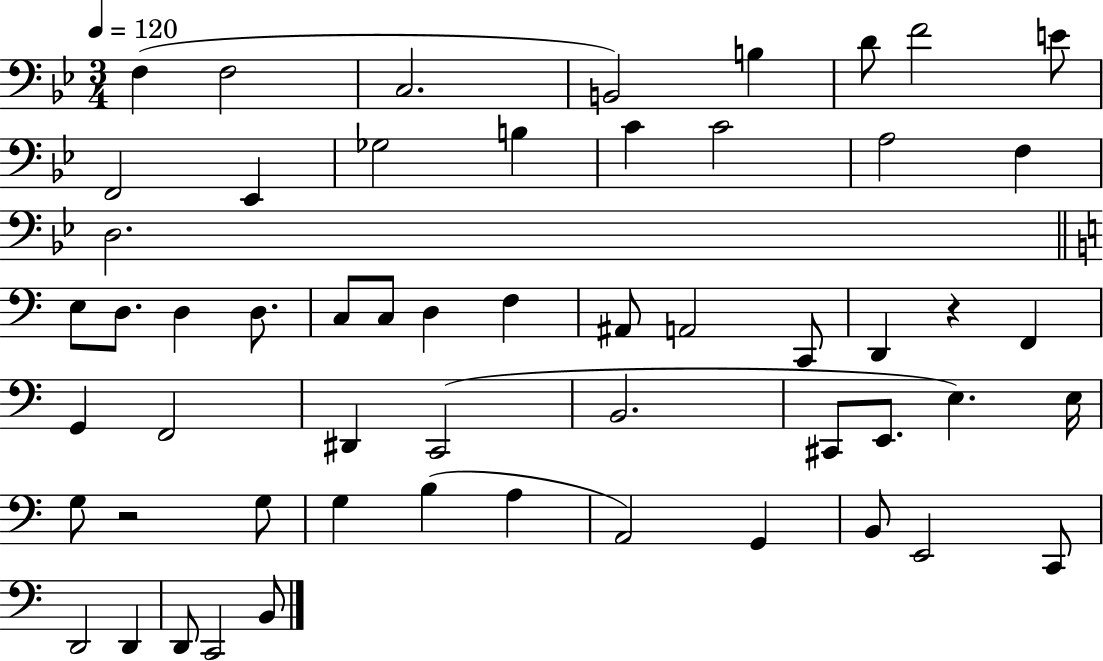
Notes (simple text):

F3/q F3/h C3/h. B2/h B3/q D4/e F4/h E4/e F2/h Eb2/q Gb3/h B3/q C4/q C4/h A3/h F3/q D3/h. E3/e D3/e. D3/q D3/e. C3/e C3/e D3/q F3/q A#2/e A2/h C2/e D2/q R/q F2/q G2/q F2/h D#2/q C2/h B2/h. C#2/e E2/e. E3/q. E3/s G3/e R/h G3/e G3/q B3/q A3/q A2/h G2/q B2/e E2/h C2/e D2/h D2/q D2/e C2/h B2/e